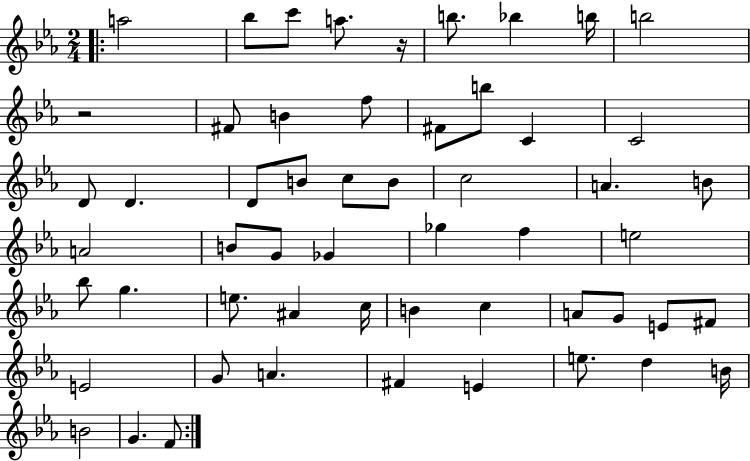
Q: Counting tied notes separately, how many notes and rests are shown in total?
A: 55